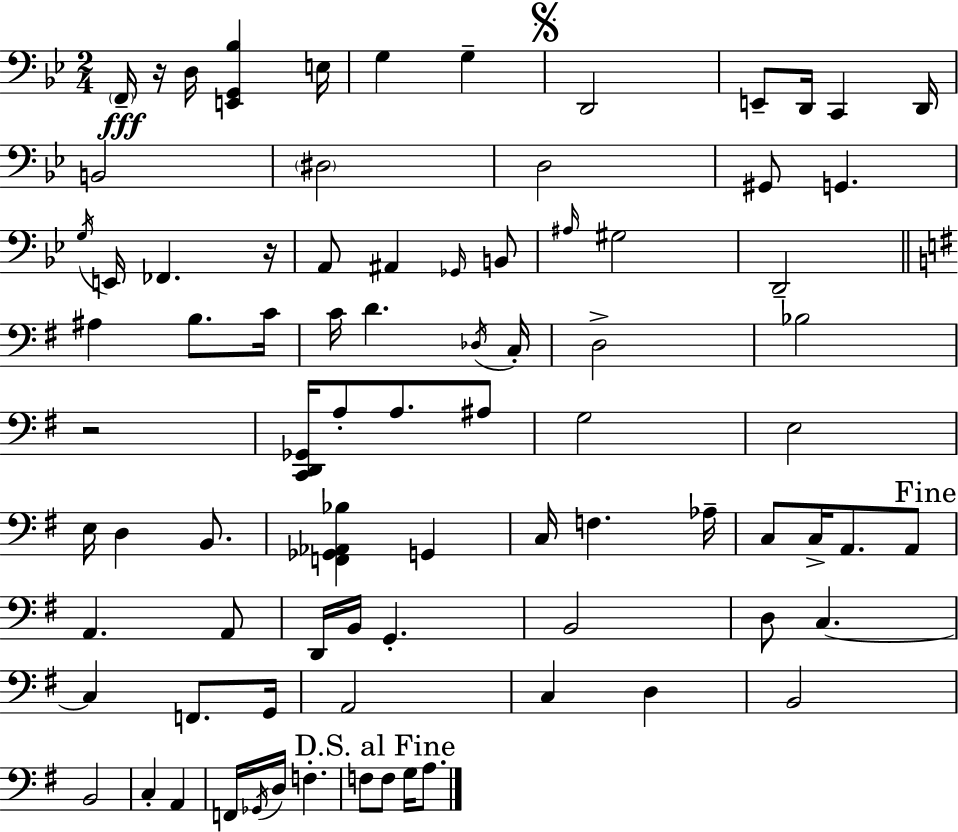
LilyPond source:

{
  \clef bass
  \numericTimeSignature
  \time 2/4
  \key bes \major
  \parenthesize f,16--\fff r16 d16 <e, g, bes>4 e16 | g4 g4-- | \mark \markup { \musicglyph "scripts.segno" } d,2 | e,8-- d,16 c,4 d,16 | \break b,2 | \parenthesize dis2 | d2 | gis,8 g,4. | \break \acciaccatura { g16 } e,16 fes,4. r16 | a,8 ais,4 \grace { ges,16 } b,8 | \grace { ais16 } gis2 | d,2-- | \break \bar "||" \break \key g \major ais4 b8. c'16 | c'16 d'4. \acciaccatura { des16 } c16-. | d2-> | bes2 | \break r2 | <c, d, ges,>16 a8-. a8. ais8 | g2 | e2 | \break e16 d4 b,8. | <f, ges, aes, bes>4 g,4 | c16 f4. aes16-- | c8 c16-> a,8. a,8 | \break \once \override Score.RehearsalMark.break-visibility = #begin-of-line-invisible \once \override Score.RehearsalMark.self-alignment-X = #RIGHT \mark "Fine" a,4. a,8 | d,16 b,16 g,4.-. | b,2 | d8 c4.~ | \break c4 f,8. g,16 | a,2 | c4 d4 | b,2 | \break b,2 | c4-. a,4 | f,16 \acciaccatura { ges,16 } d16 f4.-. | f8 f8 g16 a8. | \break \once \override Score.RehearsalMark.break-visibility = #begin-of-line-invisible \once \override Score.RehearsalMark.self-alignment-X = #RIGHT \mark "D.S. al Fine" \bar "|."
}